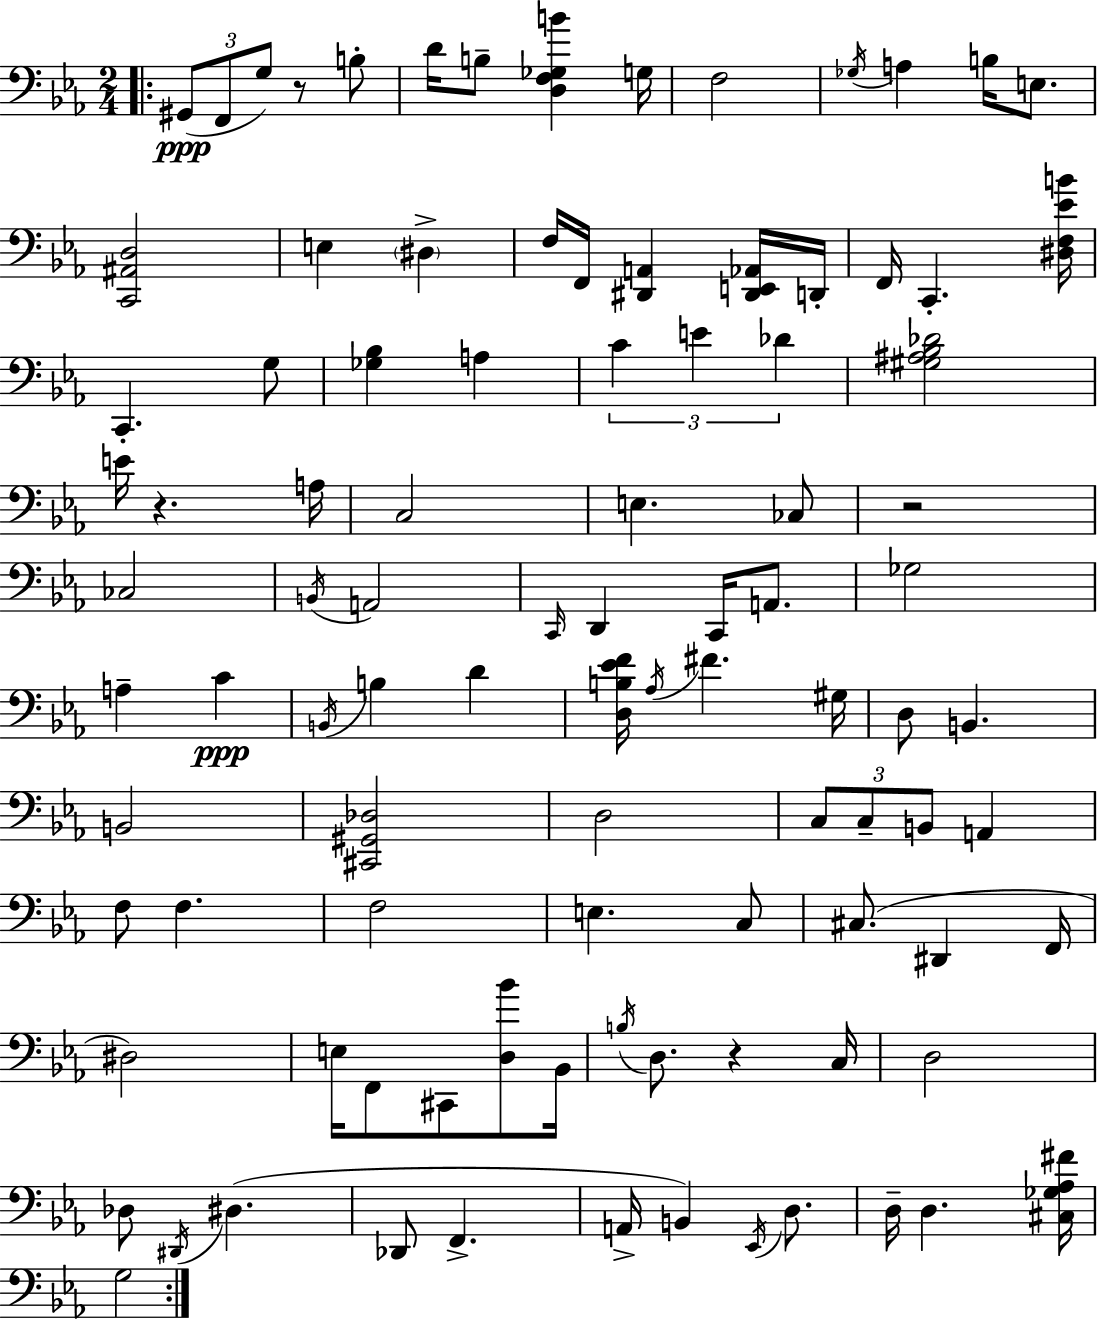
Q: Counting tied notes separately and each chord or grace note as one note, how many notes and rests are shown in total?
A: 98